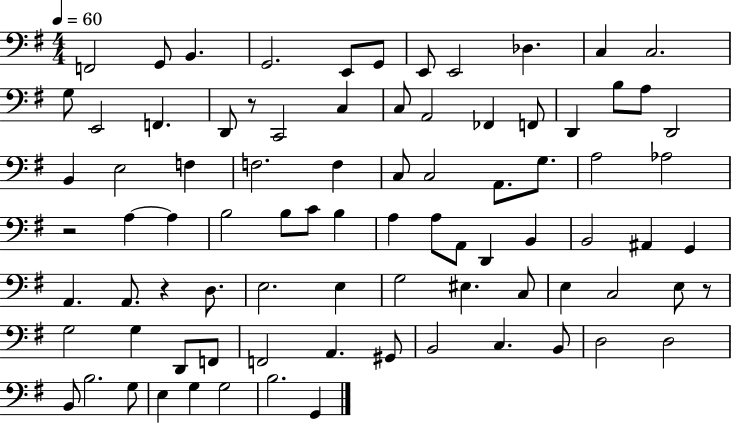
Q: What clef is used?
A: bass